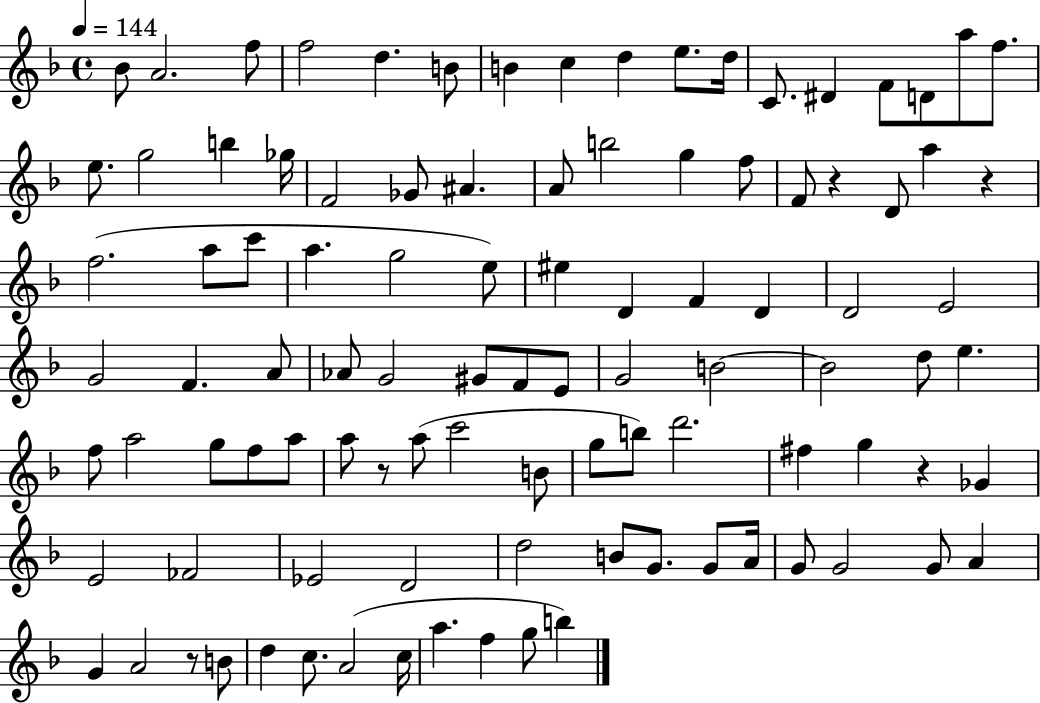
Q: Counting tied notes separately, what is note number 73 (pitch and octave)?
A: Fb4